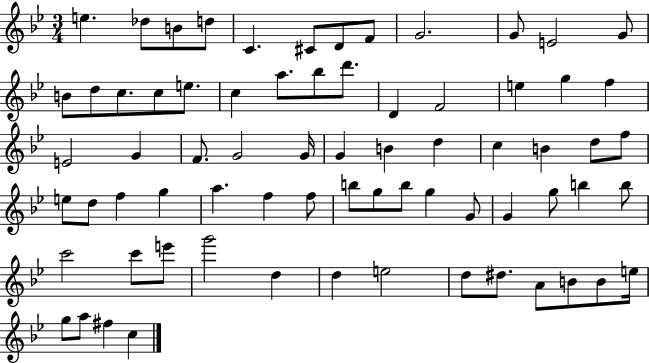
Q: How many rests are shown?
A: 0